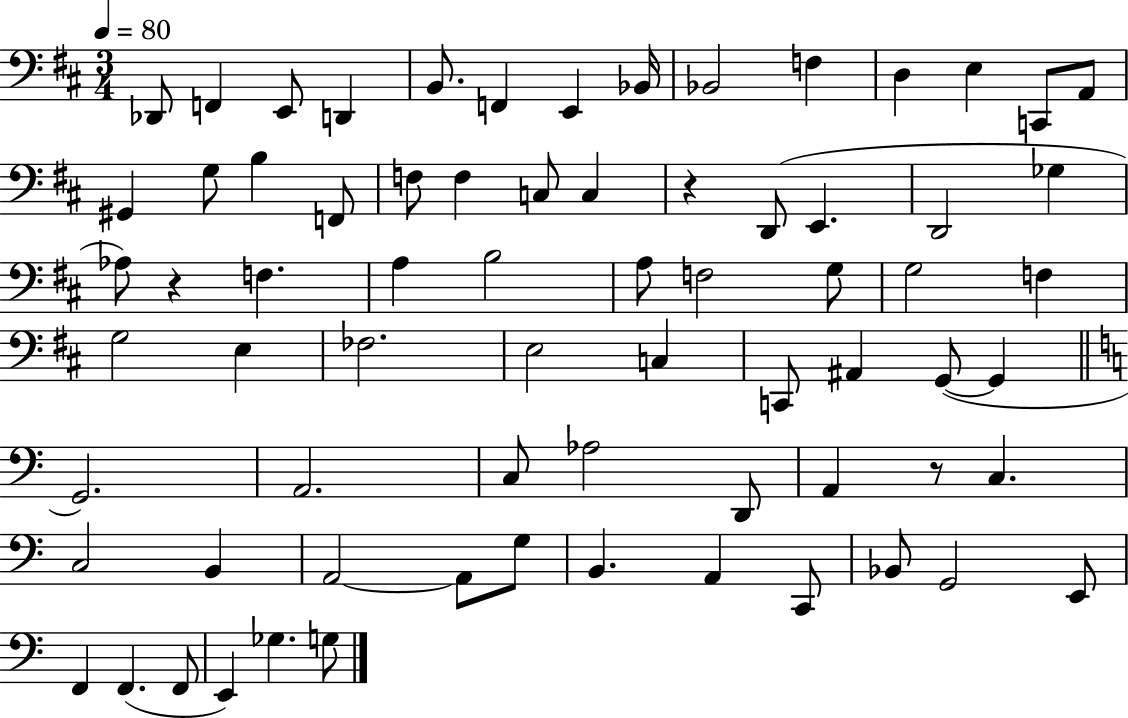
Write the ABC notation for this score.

X:1
T:
M:3/4
L:1/8
Q:1/4=80
K:D clef=bass
_D,, =F,,2 E,, =D,,2 | B,,3/2 =F,,2 E,,2 _B,,/2 | _B,,4 =F,2 | D,2 E,2 =C,, A,, |
^G,,2 =G, B,2 =F,, | =F, =F,2 =C, =C,2 | z2 (D,, E,,3 | D,,4 _G,2 |
_A,) z2 =F,3 | A,2 B,4 | A, =F,4 G, | G,4 =F,2 |
G,4 E,2 | _F,6 | E,4 =C,2 | =C,, ^A,,2 (G,,- G,,2 ||
K:C clef=bass
G,,6) | A,,6 | C, _A,4 D,, | A,,2 z C,3 |
C,4 B,,2 | A,,4- A,, G, | B,,3 A,,2 C,, | _B,, G,,4 E,, |
F,,2 (F,,3 F,, | E,,2) _G,3 =G, |]